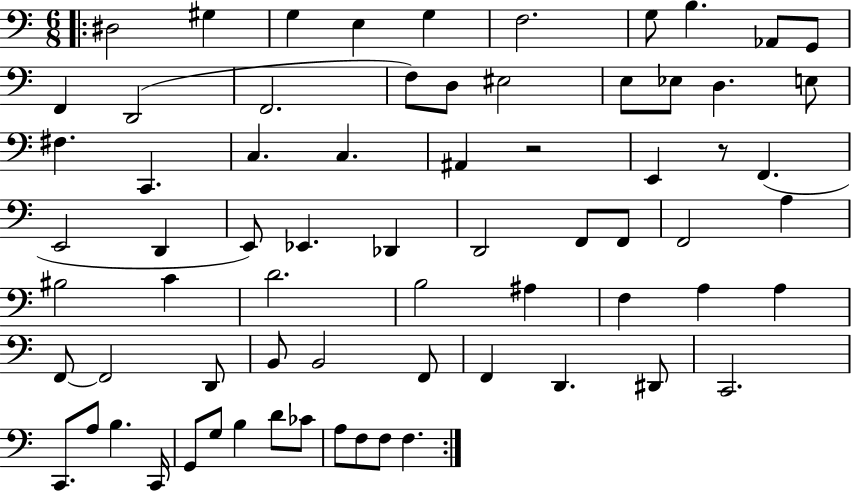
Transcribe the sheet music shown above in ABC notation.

X:1
T:
M:6/8
L:1/8
K:C clef=bass
|: ^D,4 ^G,2 | G,2 E,2 G,2 | F,6 | G, B,3 _A,, G,, |
F,,2 (D,,4 | F,,6 | F,) D, ^E,4 | E, _E, D,3 =E, |
^F,3 C,,3 | C,3 C,3 | ^A,,2 z4 | E,,2 z (F,,3 |
E,,4 D,,2 | E,,) _E,,3 _D,,2 | D,,4 F,, F,, | F,,4 A,2 |
^B,4 C2 | D6 | B,4 ^A,2 | F,2 A,2 A,2 |
F,,- F,,4 D,, | B,, B,,4 F,, | F,,2 D,,3 ^D,, | C,,6 |
C,,3/2 A, B,3 C,,/2 | G,, G, B,2 D _C | A, F, F, F,3 :|